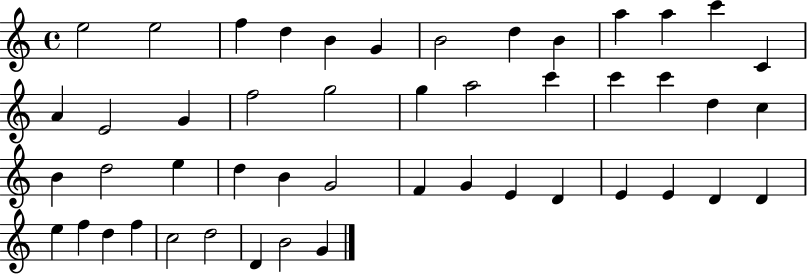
X:1
T:
M:C
L:1/8
K:C
e4 e4 | f2 d2 B2 G2 | B4 d2 B2 | a2 a2 c'2 C2 |
A2 E4 G2 | f4 g4 | g2 a4 c'2 | c'2 c'2 d2 c2 |
B2 d4 e2 | d2 B2 G4 | F2 G2 E2 D2 | E2 E2 D2 D2 |
e2 f2 d2 f2 | c4 d4 | D2 B4 G2 |]